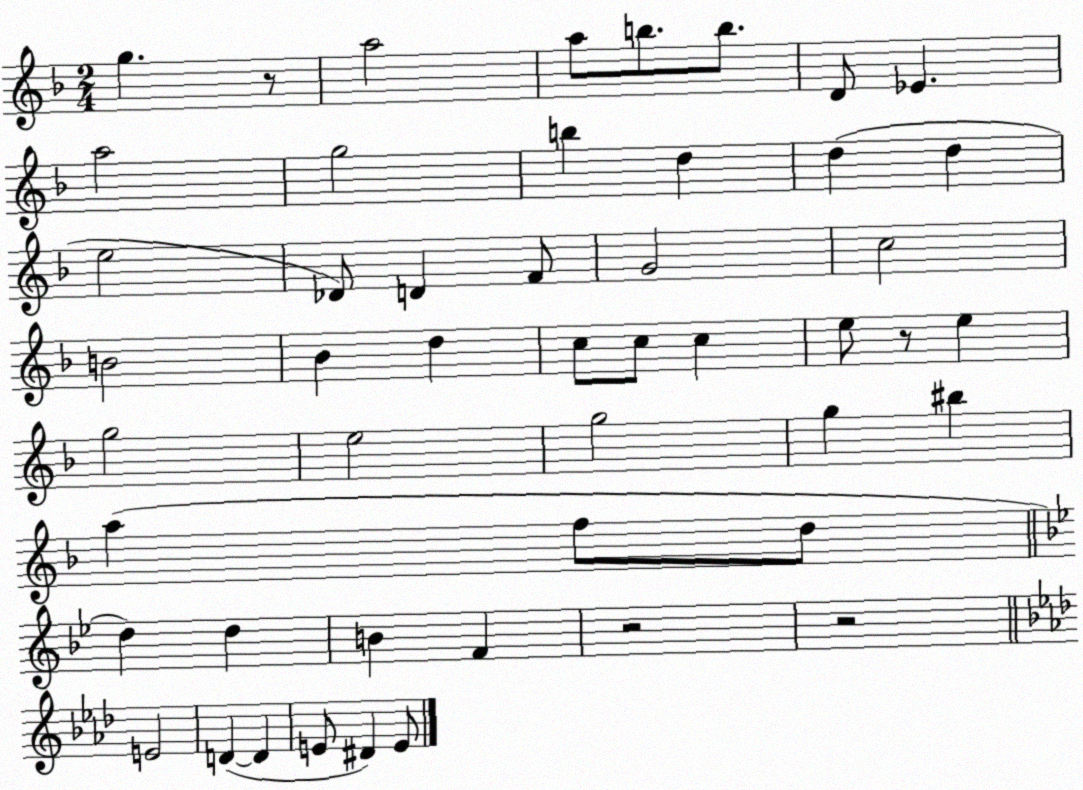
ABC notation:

X:1
T:
M:2/4
L:1/8
K:F
g3 z | a4 | a =b3/2 =b3/2 | D _E3 |
a4 | g4 | =b2 d2 | (d2 d2 |
e4 | _D) =D2 F | G4 | c4 |
=B4 | B2 d2 | c c c2 | e z e2 |
g4 | e4 | g4 | g2 ^b2 |
(a2 f d ||
K:Bb
d2) d2 | =B2 F2 | z4 | z4 ||
K:Fm
=E4 | (=D2- =D2 | =E ^D2) =E |]